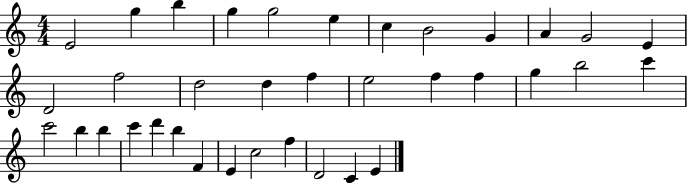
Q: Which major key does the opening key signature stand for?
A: C major